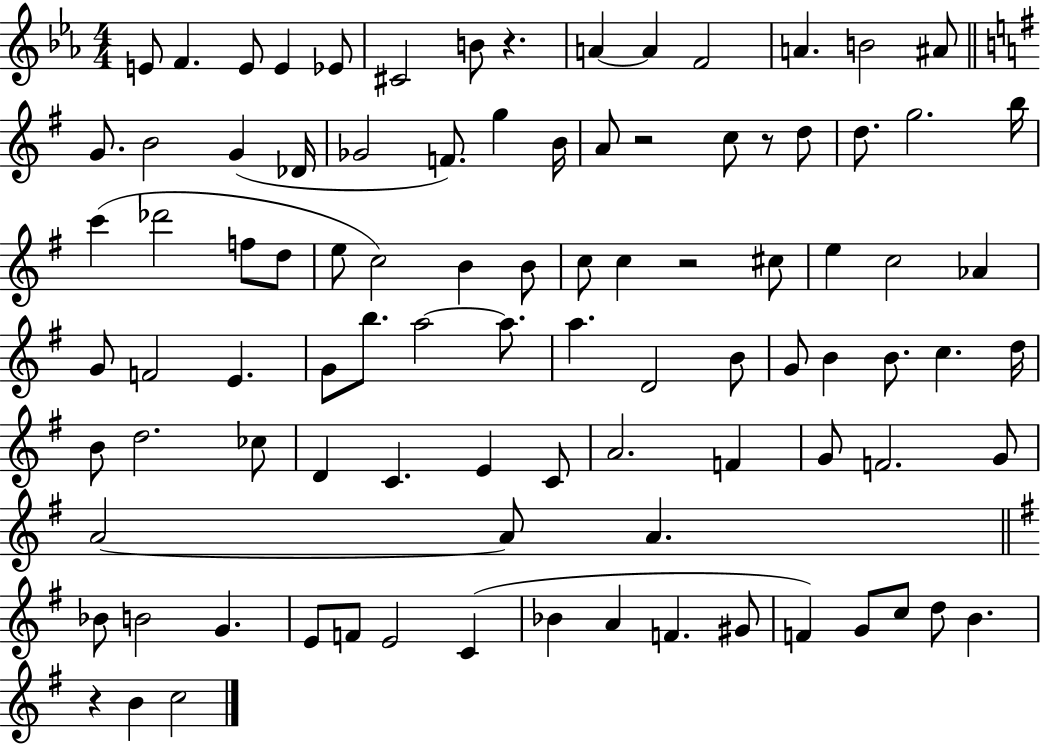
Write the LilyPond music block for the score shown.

{
  \clef treble
  \numericTimeSignature
  \time 4/4
  \key ees \major
  e'8 f'4. e'8 e'4 ees'8 | cis'2 b'8 r4. | a'4~ a'4 f'2 | a'4. b'2 ais'8 | \break \bar "||" \break \key g \major g'8. b'2 g'4( des'16 | ges'2 f'8.) g''4 b'16 | a'8 r2 c''8 r8 d''8 | d''8. g''2. b''16 | \break c'''4( des'''2 f''8 d''8 | e''8 c''2) b'4 b'8 | c''8 c''4 r2 cis''8 | e''4 c''2 aes'4 | \break g'8 f'2 e'4. | g'8 b''8. a''2~ a''8. | a''4. d'2 b'8 | g'8 b'4 b'8. c''4. d''16 | \break b'8 d''2. ces''8 | d'4 c'4. e'4 c'8 | a'2. f'4 | g'8 f'2. g'8 | \break a'2~ a'8 a'4. | \bar "||" \break \key g \major bes'8 b'2 g'4. | e'8 f'8 e'2 c'4( | bes'4 a'4 f'4. gis'8 | f'4) g'8 c''8 d''8 b'4. | \break r4 b'4 c''2 | \bar "|."
}